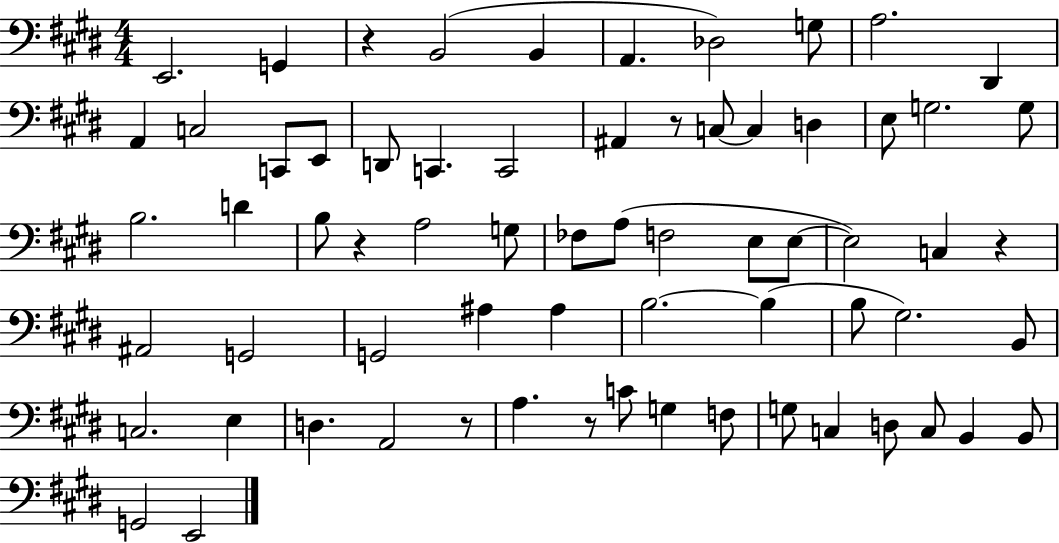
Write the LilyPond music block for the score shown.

{
  \clef bass
  \numericTimeSignature
  \time 4/4
  \key e \major
  e,2. g,4 | r4 b,2( b,4 | a,4. des2) g8 | a2. dis,4 | \break a,4 c2 c,8 e,8 | d,8 c,4. c,2 | ais,4 r8 c8~ c4 d4 | e8 g2. g8 | \break b2. d'4 | b8 r4 a2 g8 | fes8 a8( f2 e8 e8~ | e2) c4 r4 | \break ais,2 g,2 | g,2 ais4 ais4 | b2.~ b4( | b8 gis2.) b,8 | \break c2. e4 | d4. a,2 r8 | a4. r8 c'8 g4 f8 | g8 c4 d8 c8 b,4 b,8 | \break g,2 e,2 | \bar "|."
}